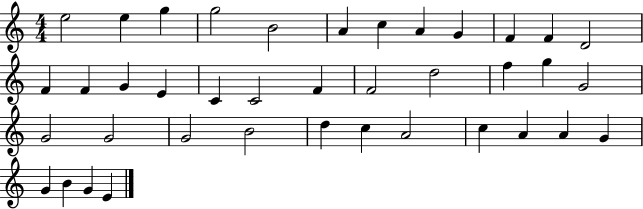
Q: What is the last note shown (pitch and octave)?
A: E4